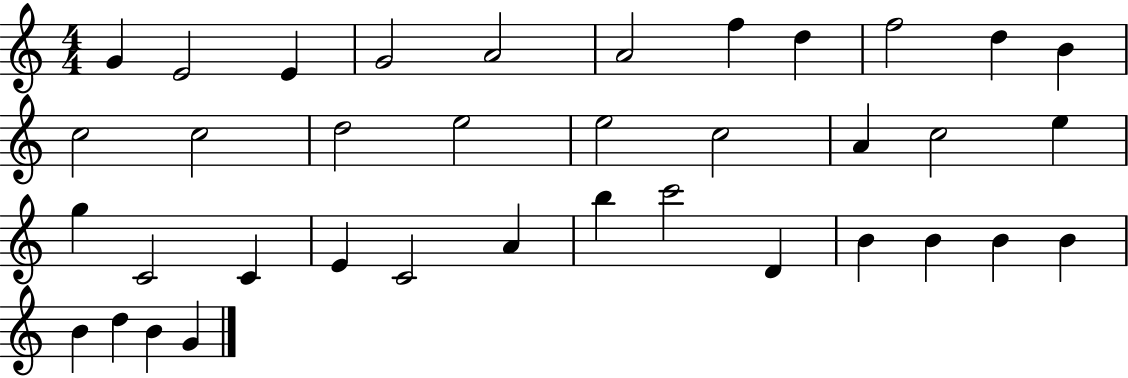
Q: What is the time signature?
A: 4/4